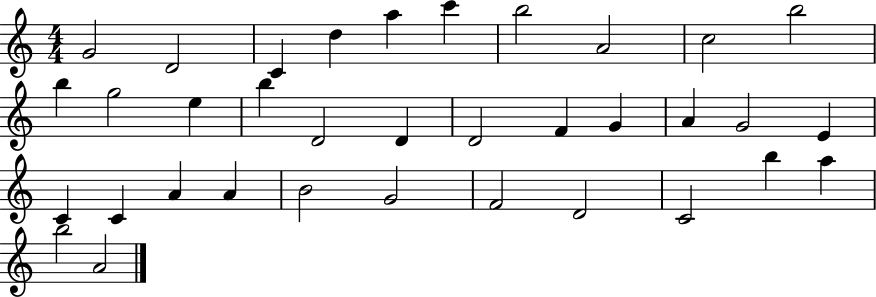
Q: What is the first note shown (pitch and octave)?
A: G4